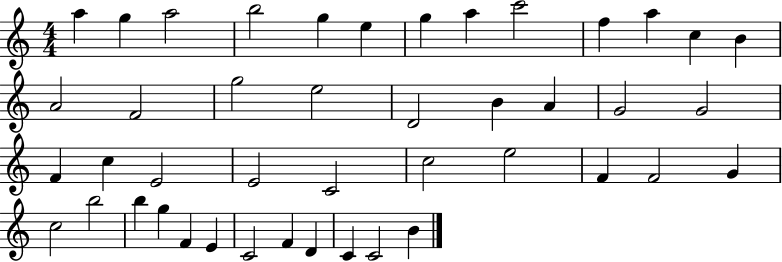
X:1
T:
M:4/4
L:1/8
K:C
a2 g2 a4 | b4 g2 e2 | g2 a2 c'4 | f2 a2 c2 B2 |
A4 F4 | g4 e4 | D4 B2 A2 | G4 G4 |
F2 c2 E4 | E4 C4 | c4 e4 | F2 F4 G2 |
c4 b4 | b2 g2 F2 E2 | C4 F2 D2 | C2 C4 B2 |]